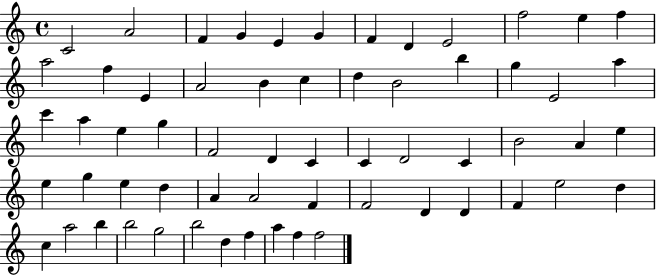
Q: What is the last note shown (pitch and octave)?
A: F5